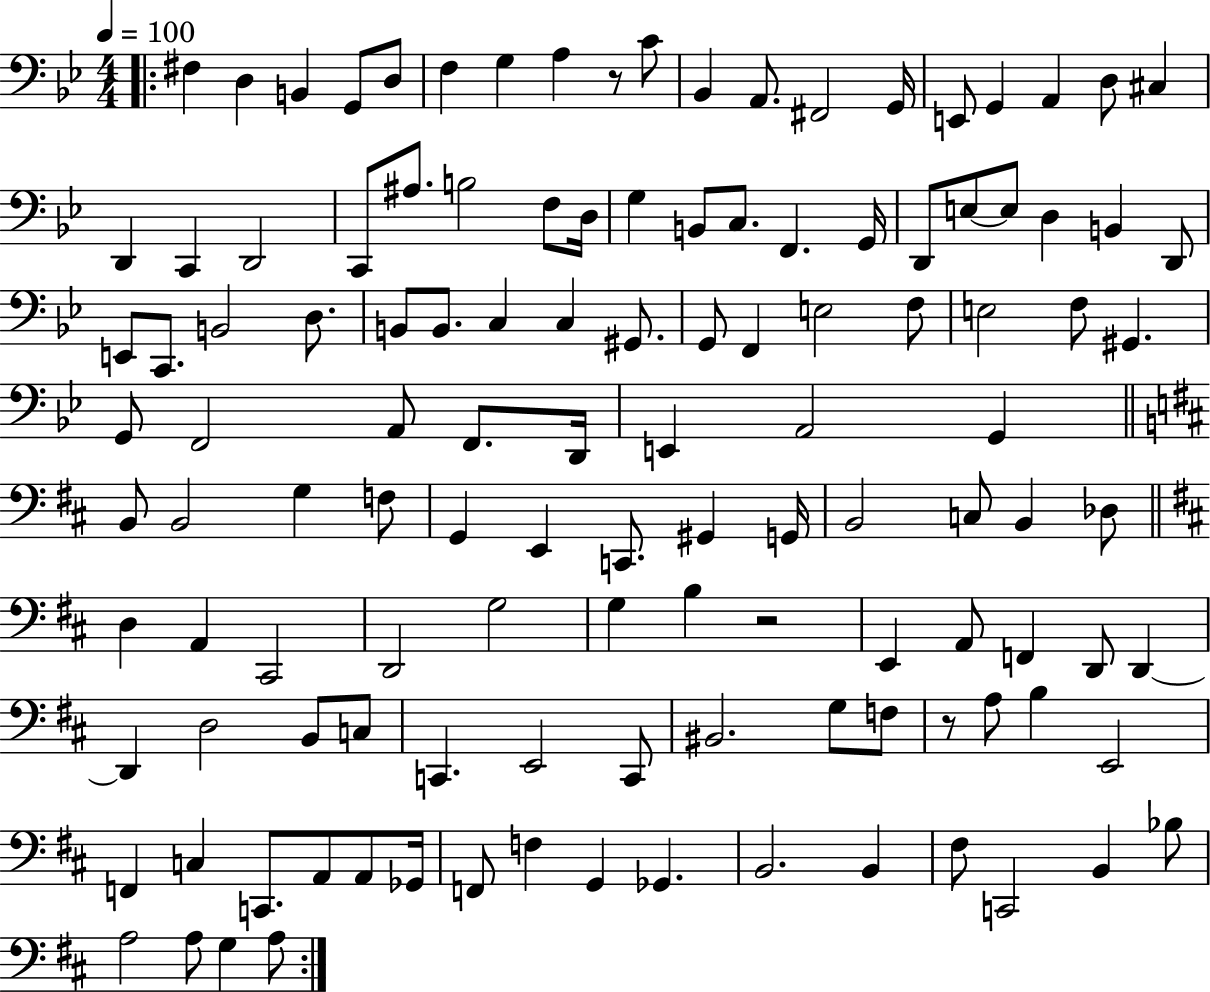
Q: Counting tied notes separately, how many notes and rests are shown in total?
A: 122